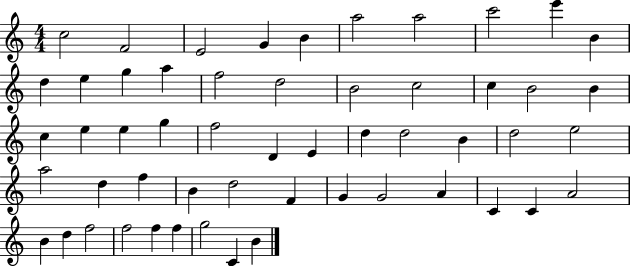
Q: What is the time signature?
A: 4/4